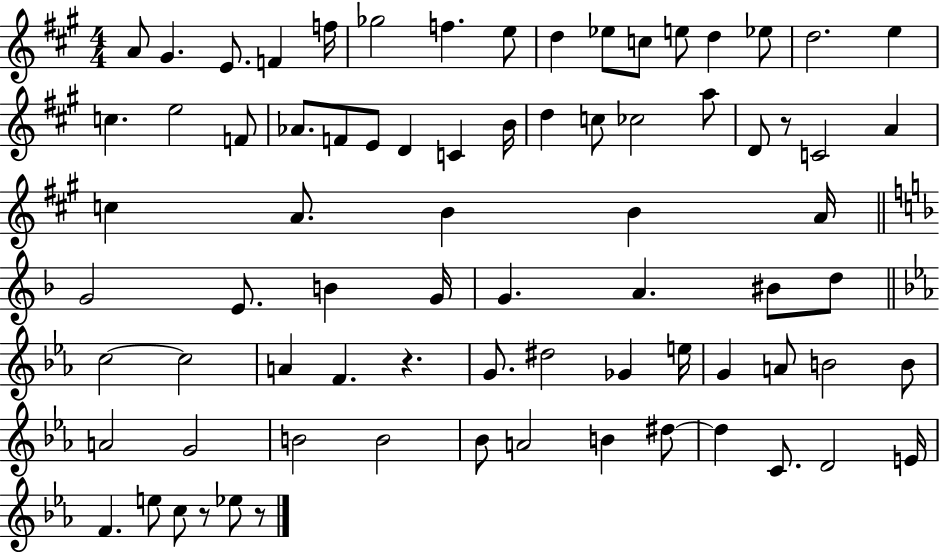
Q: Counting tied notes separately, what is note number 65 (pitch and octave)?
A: D#5